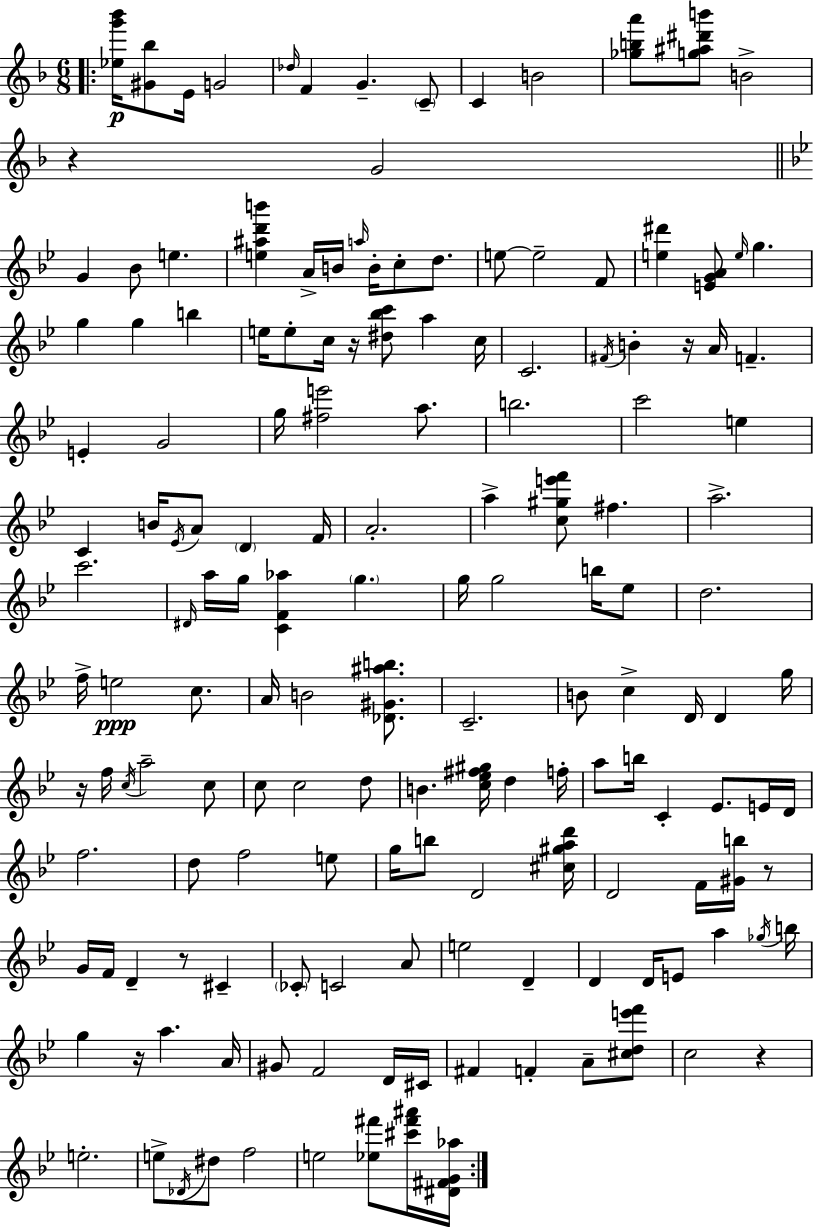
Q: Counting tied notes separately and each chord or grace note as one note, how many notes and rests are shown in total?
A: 159